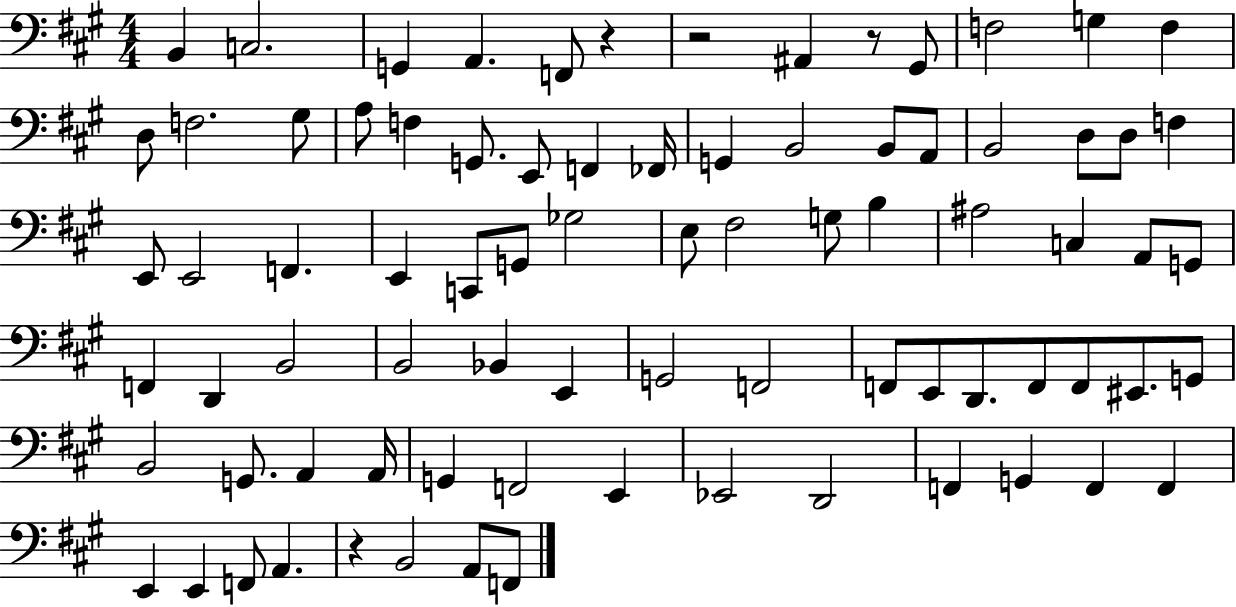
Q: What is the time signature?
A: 4/4